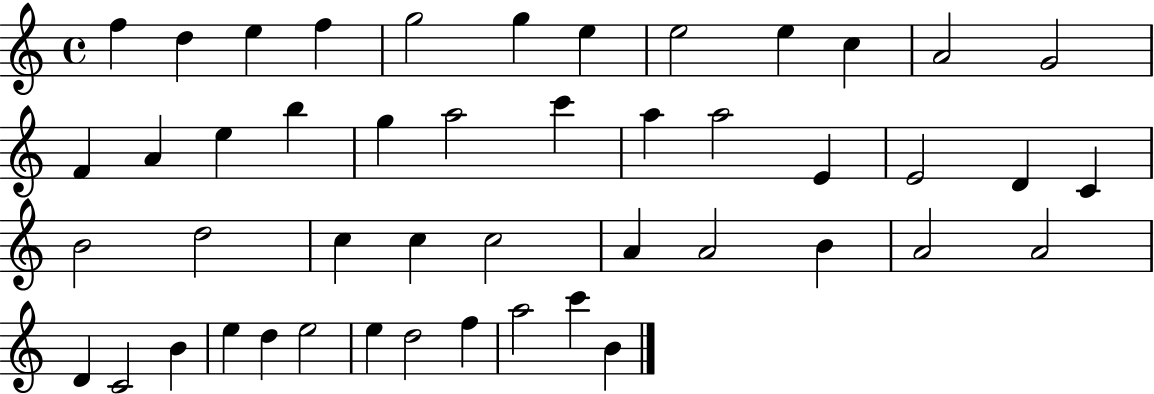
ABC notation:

X:1
T:
M:C
L:1/8
K:C
f2 d2 e2 f2 | g4 g2 e2 | e4 e2 c2 | A4 G4 |
F2 A2 e2 b2 | g2 a4 c'2 | a2 a4 E2 | E4 D2 C2 |
B4 d4 | c2 c2 c4 | A2 A4 B2 | A4 A4 |
D2 C4 B2 | e2 d2 e4 | e2 d4 f2 | a4 c'2 B2 |]